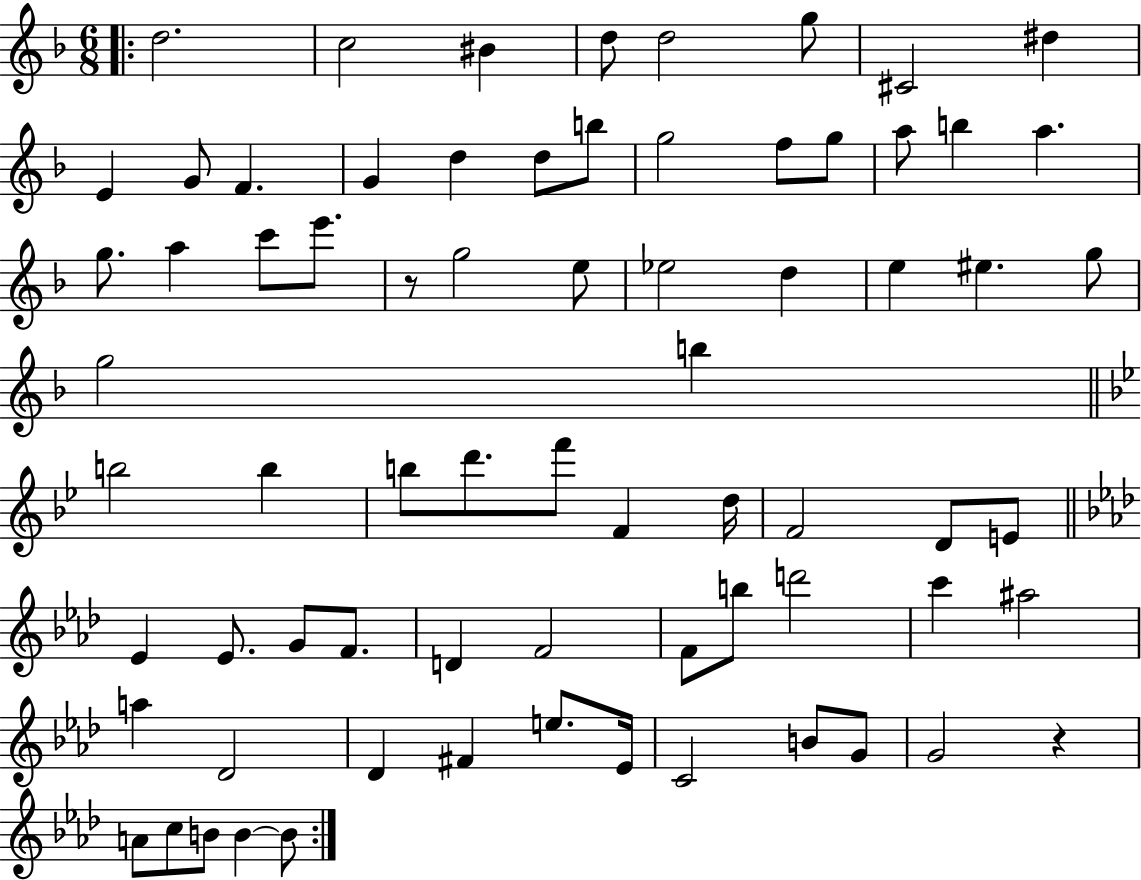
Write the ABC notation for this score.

X:1
T:
M:6/8
L:1/8
K:F
|: d6 | c4 ^B2 | d d4 g | ^C4 ^d2 |
E2 G F3 | G2 d2 d =b | g4 f g | a =b2 a3 |
g3/2 a2 c' e'3/2 | z g4 e | _e4 d2 | e2 ^e3 g |
g4 =b2 ||
K:Bb
=b4 =b2 | =b d'3/2 f' F2 d/2 | F4 D =E ||
K:Ab
E2 E3/2 G F3/2 | =D2 F4 | F =b =d'4 | c'2 ^a4 |
=a2 D4 | D2 ^F2 =e3/2 _E/2 | C4 =B G | G4 z2 |
=A c =B =B2- =B :|